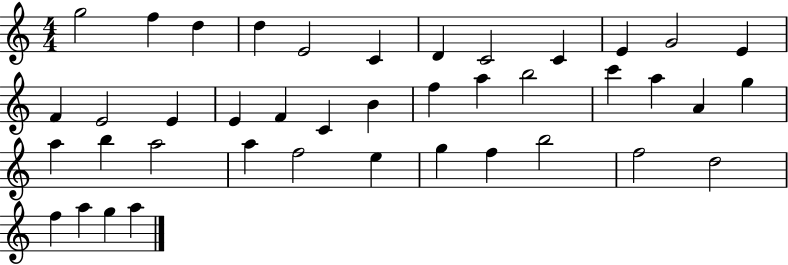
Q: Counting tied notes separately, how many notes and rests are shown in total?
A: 41